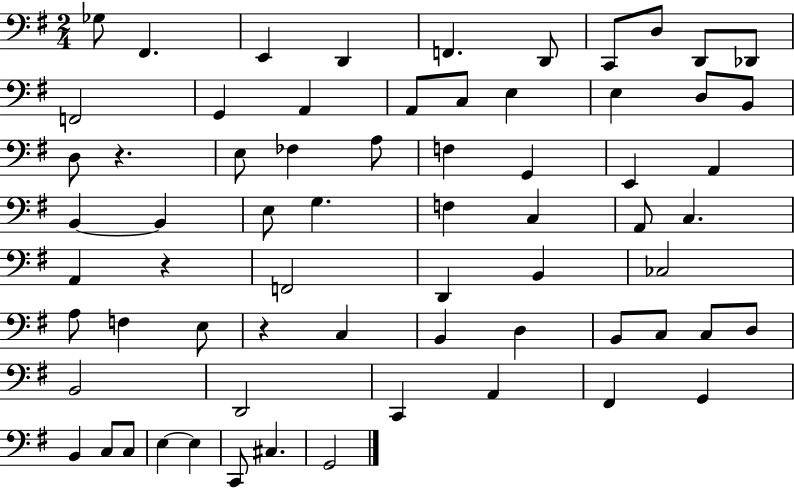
Gb3/e F#2/q. E2/q D2/q F2/q. D2/e C2/e D3/e D2/e Db2/e F2/h G2/q A2/q A2/e C3/e E3/q E3/q D3/e B2/e D3/e R/q. E3/e Fb3/q A3/e F3/q G2/q E2/q A2/q B2/q B2/q E3/e G3/q. F3/q C3/q A2/e C3/q. A2/q R/q F2/h D2/q B2/q Cb3/h A3/e F3/q E3/e R/q C3/q B2/q D3/q B2/e C3/e C3/e D3/e B2/h D2/h C2/q A2/q F#2/q G2/q B2/q C3/e C3/e E3/q E3/q C2/e C#3/q. G2/h